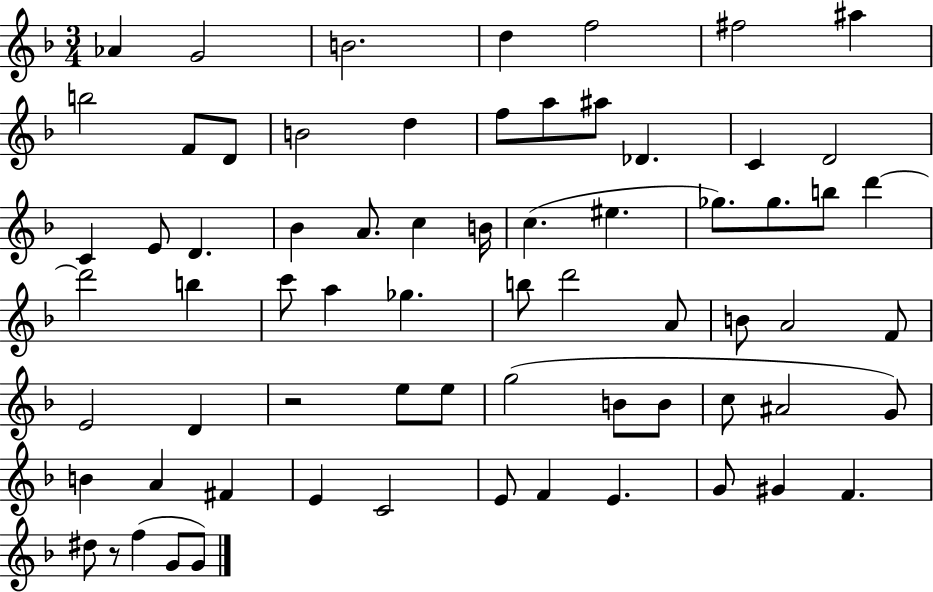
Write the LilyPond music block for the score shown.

{
  \clef treble
  \numericTimeSignature
  \time 3/4
  \key f \major
  aes'4 g'2 | b'2. | d''4 f''2 | fis''2 ais''4 | \break b''2 f'8 d'8 | b'2 d''4 | f''8 a''8 ais''8 des'4. | c'4 d'2 | \break c'4 e'8 d'4. | bes'4 a'8. c''4 b'16 | c''4.( eis''4. | ges''8.) ges''8. b''8 d'''4~ | \break d'''2 b''4 | c'''8 a''4 ges''4. | b''8 d'''2 a'8 | b'8 a'2 f'8 | \break e'2 d'4 | r2 e''8 e''8 | g''2( b'8 b'8 | c''8 ais'2 g'8) | \break b'4 a'4 fis'4 | e'4 c'2 | e'8 f'4 e'4. | g'8 gis'4 f'4. | \break dis''8 r8 f''4( g'8 g'8) | \bar "|."
}